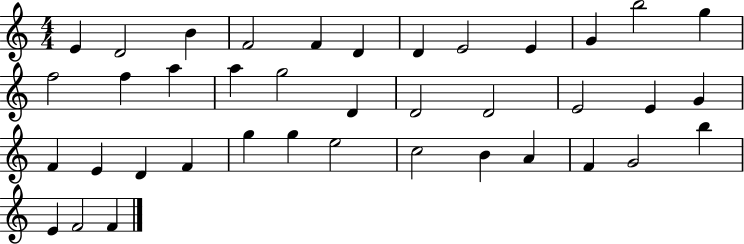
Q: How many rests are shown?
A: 0